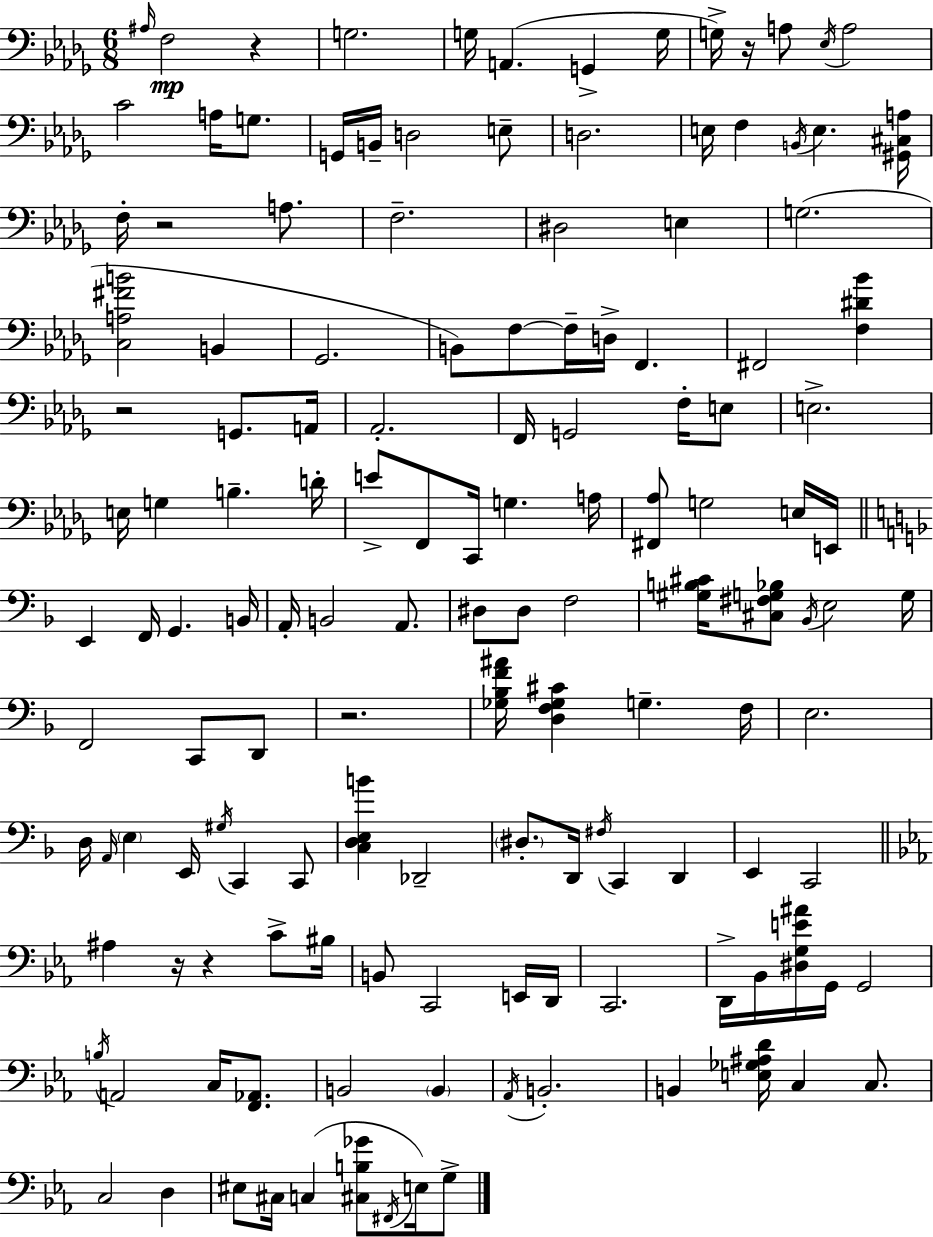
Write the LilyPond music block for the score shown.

{
  \clef bass
  \numericTimeSignature
  \time 6/8
  \key bes \minor
  \grace { ais16 }\mp f2 r4 | g2. | g16 a,4.( g,4-> g16 | g16->) r16 a8 \acciaccatura { ees16 } a2 | \break c'2 a16 g8. | g,16 b,16-- d2 e8-- | d2. | e16 f4 \acciaccatura { b,16 } e4. <gis, cis a>16 | \break f16-. r2 a8. | f2.-- | dis2 e4 | g2.( | \break <c a fis' b'>2 b,4 | ges,2. | b,8) f8~ f16-- d16-> f,4. | fis,2 <f dis' bes'>4 | \break r2 g,8. a,16 | aes,2.-. | f,16 g,2 f16-. e8 | e2.-> | \break e16 g4 b4.-- d'16-. | e'8-> f,8 c,16 g4. a16 | <fis, aes>8 g2 e16 e,16 | \bar "||" \break \key f \major e,4 f,16 g,4. b,16 | a,16-. b,2 a,8. | dis8 dis8 f2 | <gis b cis'>16 <cis fis g bes>8 \acciaccatura { bes,16 } e2 g16 | \break f,2 c,8 d,8 | r2. | <ges bes f' ais'>16 <d f ges cis'>4 g4.-- f16 | e2. | \break d16 \grace { a,16 } \parenthesize e4 e,16 \acciaccatura { gis16 } c,4 c,8 | <c d e b'>4 des,2-- | \parenthesize dis8.-. d,16 \acciaccatura { fis16 } c,4 d,4 | e,4 c,2 | \break \bar "||" \break \key ees \major ais4 r16 r4 c'8-> bis16 | b,8 c,2 e,16 d,16 | c,2. | d,16-> bes,16 <dis g e' ais'>16 g,16 g,2 | \break \acciaccatura { b16 } a,2 c16 <f, aes,>8. | b,2 \parenthesize b,4 | \acciaccatura { aes,16 } b,2.-. | b,4 <e ges ais d'>16 c4 c8. | \break c2 d4 | eis8 cis16 c4( <cis b ges'>8 \acciaccatura { fis,16 } e16) g8-> | \bar "|."
}